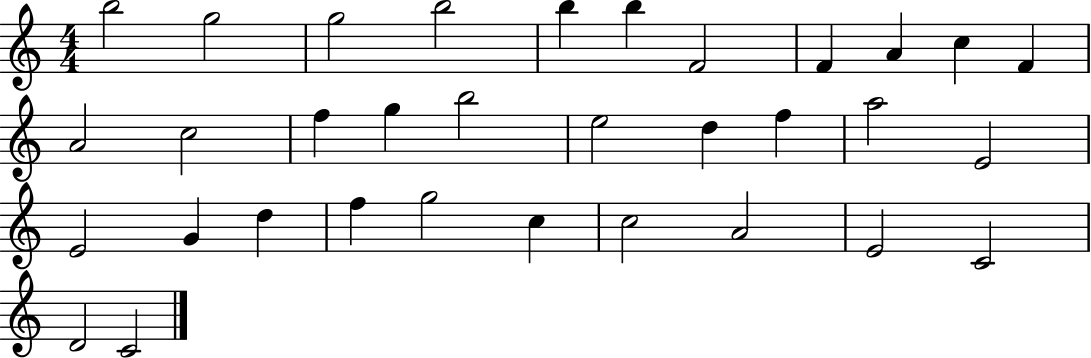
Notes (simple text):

B5/h G5/h G5/h B5/h B5/q B5/q F4/h F4/q A4/q C5/q F4/q A4/h C5/h F5/q G5/q B5/h E5/h D5/q F5/q A5/h E4/h E4/h G4/q D5/q F5/q G5/h C5/q C5/h A4/h E4/h C4/h D4/h C4/h